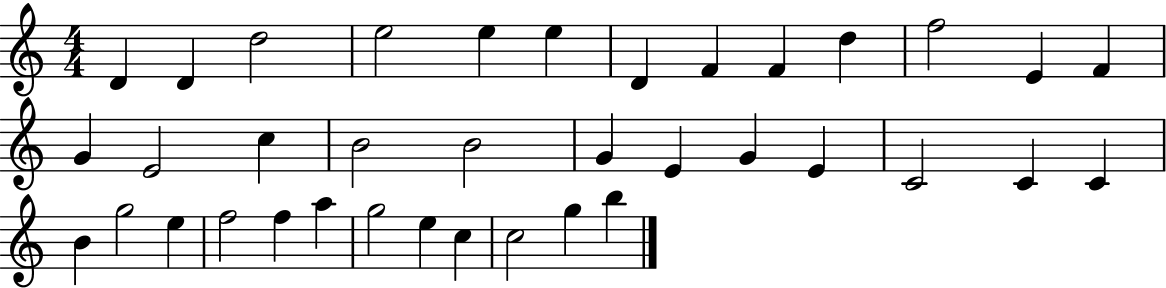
{
  \clef treble
  \numericTimeSignature
  \time 4/4
  \key c \major
  d'4 d'4 d''2 | e''2 e''4 e''4 | d'4 f'4 f'4 d''4 | f''2 e'4 f'4 | \break g'4 e'2 c''4 | b'2 b'2 | g'4 e'4 g'4 e'4 | c'2 c'4 c'4 | \break b'4 g''2 e''4 | f''2 f''4 a''4 | g''2 e''4 c''4 | c''2 g''4 b''4 | \break \bar "|."
}